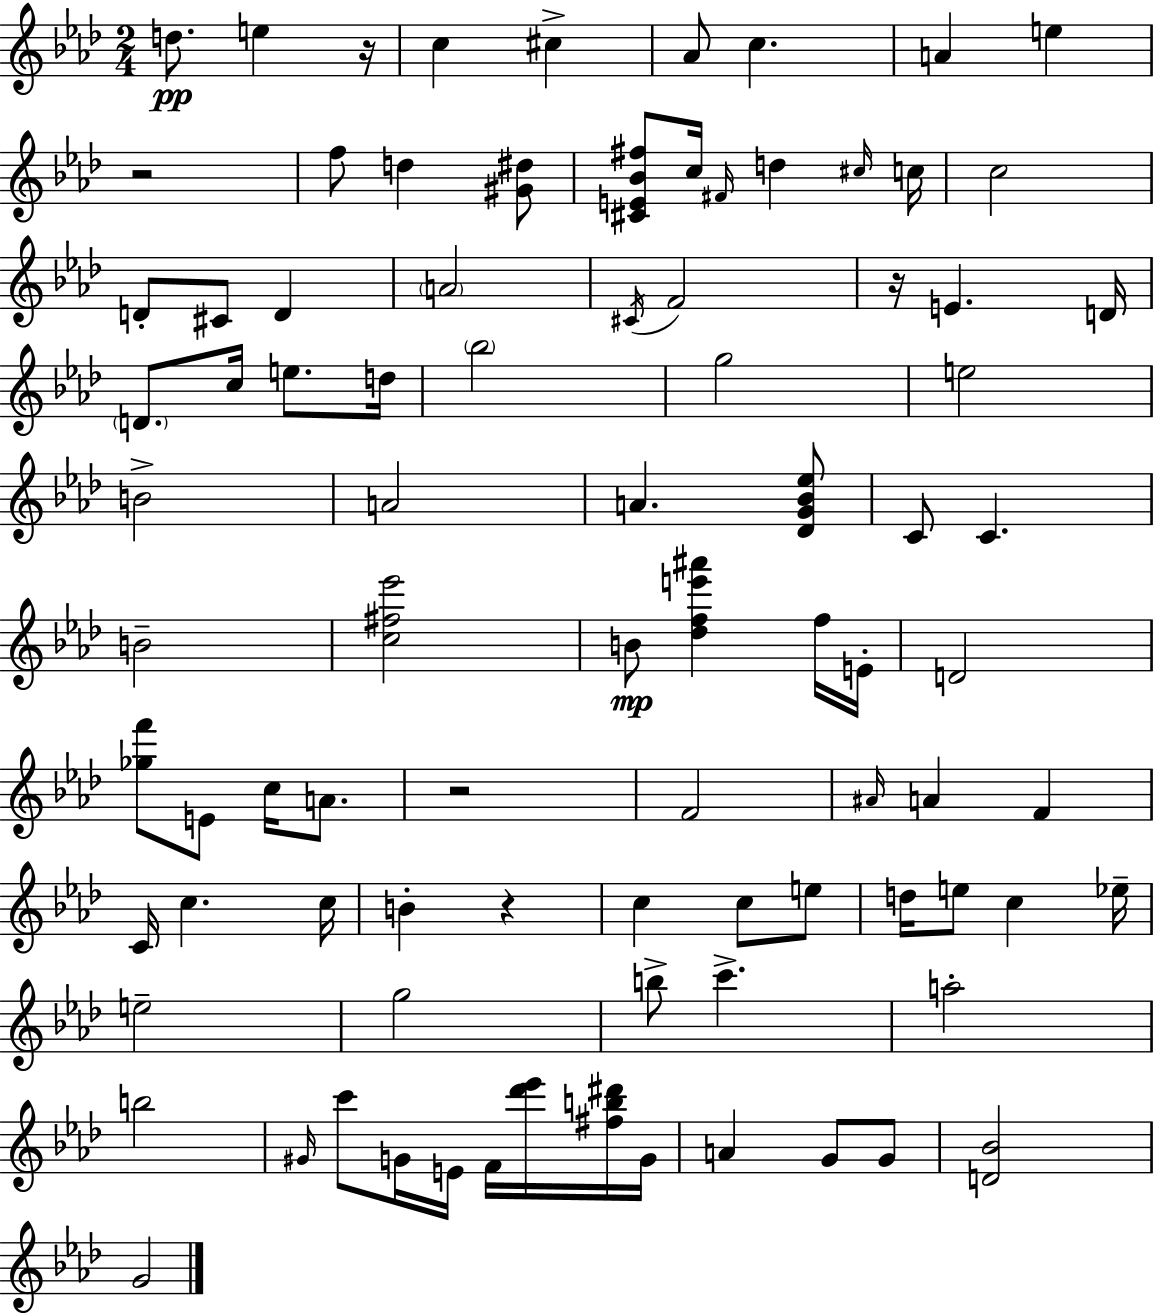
D5/e. E5/q R/s C5/q C#5/q Ab4/e C5/q. A4/q E5/q R/h F5/e D5/q [G#4,D#5]/e [C#4,E4,Bb4,F#5]/e C5/s {F#4/s} D5/q {C#5/s} C5/s C5/h D4/e C#4/e D4/q A4/h {C#4/s} F4/h R/s E4/q. D4/s D4/e. C5/s E5/e. D5/s Bb5/h G5/h E5/h B4/h A4/h A4/q. [Db4,G4,Bb4,Eb5]/e C4/e C4/q. B4/h [C5,F#5,Eb6]/h B4/e [Db5,F5,E6,A#6]/q F5/s E4/s D4/h [Gb5,F6]/e E4/e C5/s A4/e. R/h F4/h {A#4/s} A4/q F4/q C4/s C5/q. C5/s B4/q R/q C5/q C5/e E5/e D5/s E5/e C5/q Eb5/s E5/h G5/h B5/e C6/q. A5/h B5/h {G#4/s} C6/e G4/s E4/s F4/s [Db6,Eb6]/s [F#5,B5,D#6]/s G4/s A4/q G4/e G4/e [D4,Bb4]/h G4/h